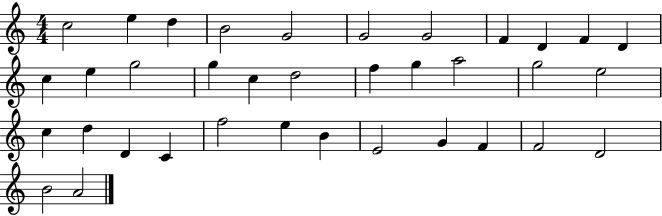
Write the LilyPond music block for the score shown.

{
  \clef treble
  \numericTimeSignature
  \time 4/4
  \key c \major
  c''2 e''4 d''4 | b'2 g'2 | g'2 g'2 | f'4 d'4 f'4 d'4 | \break c''4 e''4 g''2 | g''4 c''4 d''2 | f''4 g''4 a''2 | g''2 e''2 | \break c''4 d''4 d'4 c'4 | f''2 e''4 b'4 | e'2 g'4 f'4 | f'2 d'2 | \break b'2 a'2 | \bar "|."
}